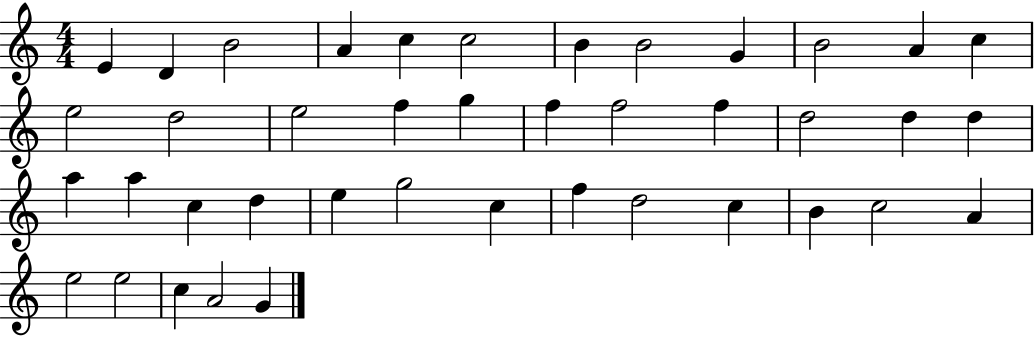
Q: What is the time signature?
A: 4/4